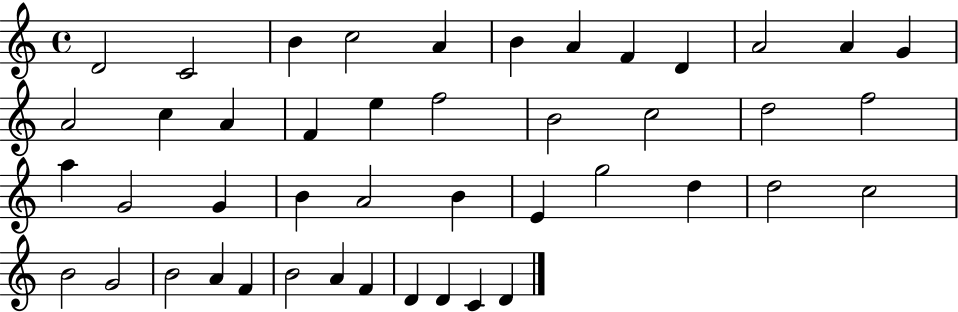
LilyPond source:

{
  \clef treble
  \time 4/4
  \defaultTimeSignature
  \key c \major
  d'2 c'2 | b'4 c''2 a'4 | b'4 a'4 f'4 d'4 | a'2 a'4 g'4 | \break a'2 c''4 a'4 | f'4 e''4 f''2 | b'2 c''2 | d''2 f''2 | \break a''4 g'2 g'4 | b'4 a'2 b'4 | e'4 g''2 d''4 | d''2 c''2 | \break b'2 g'2 | b'2 a'4 f'4 | b'2 a'4 f'4 | d'4 d'4 c'4 d'4 | \break \bar "|."
}